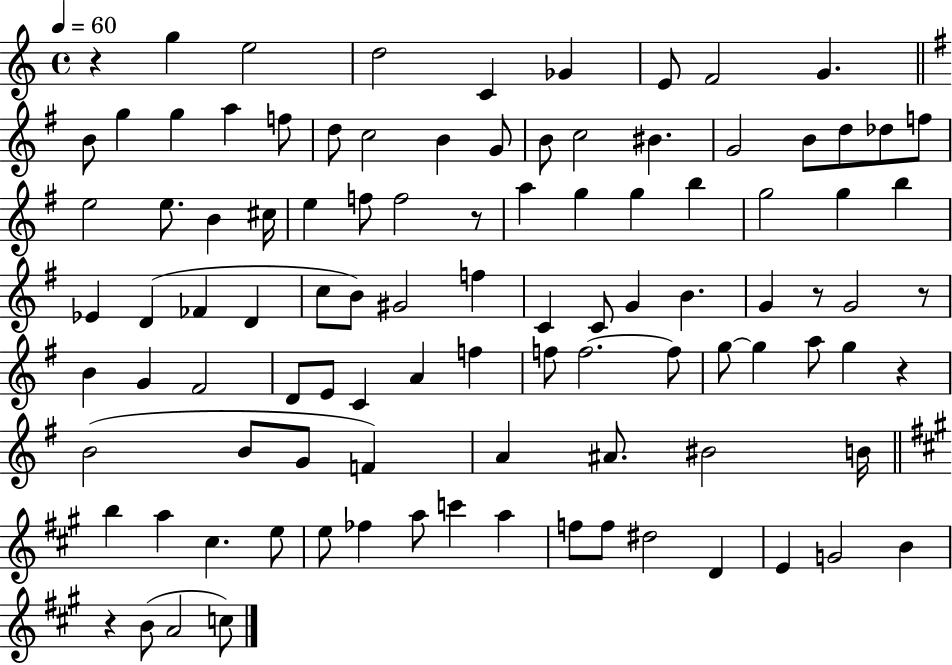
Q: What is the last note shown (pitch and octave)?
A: C5